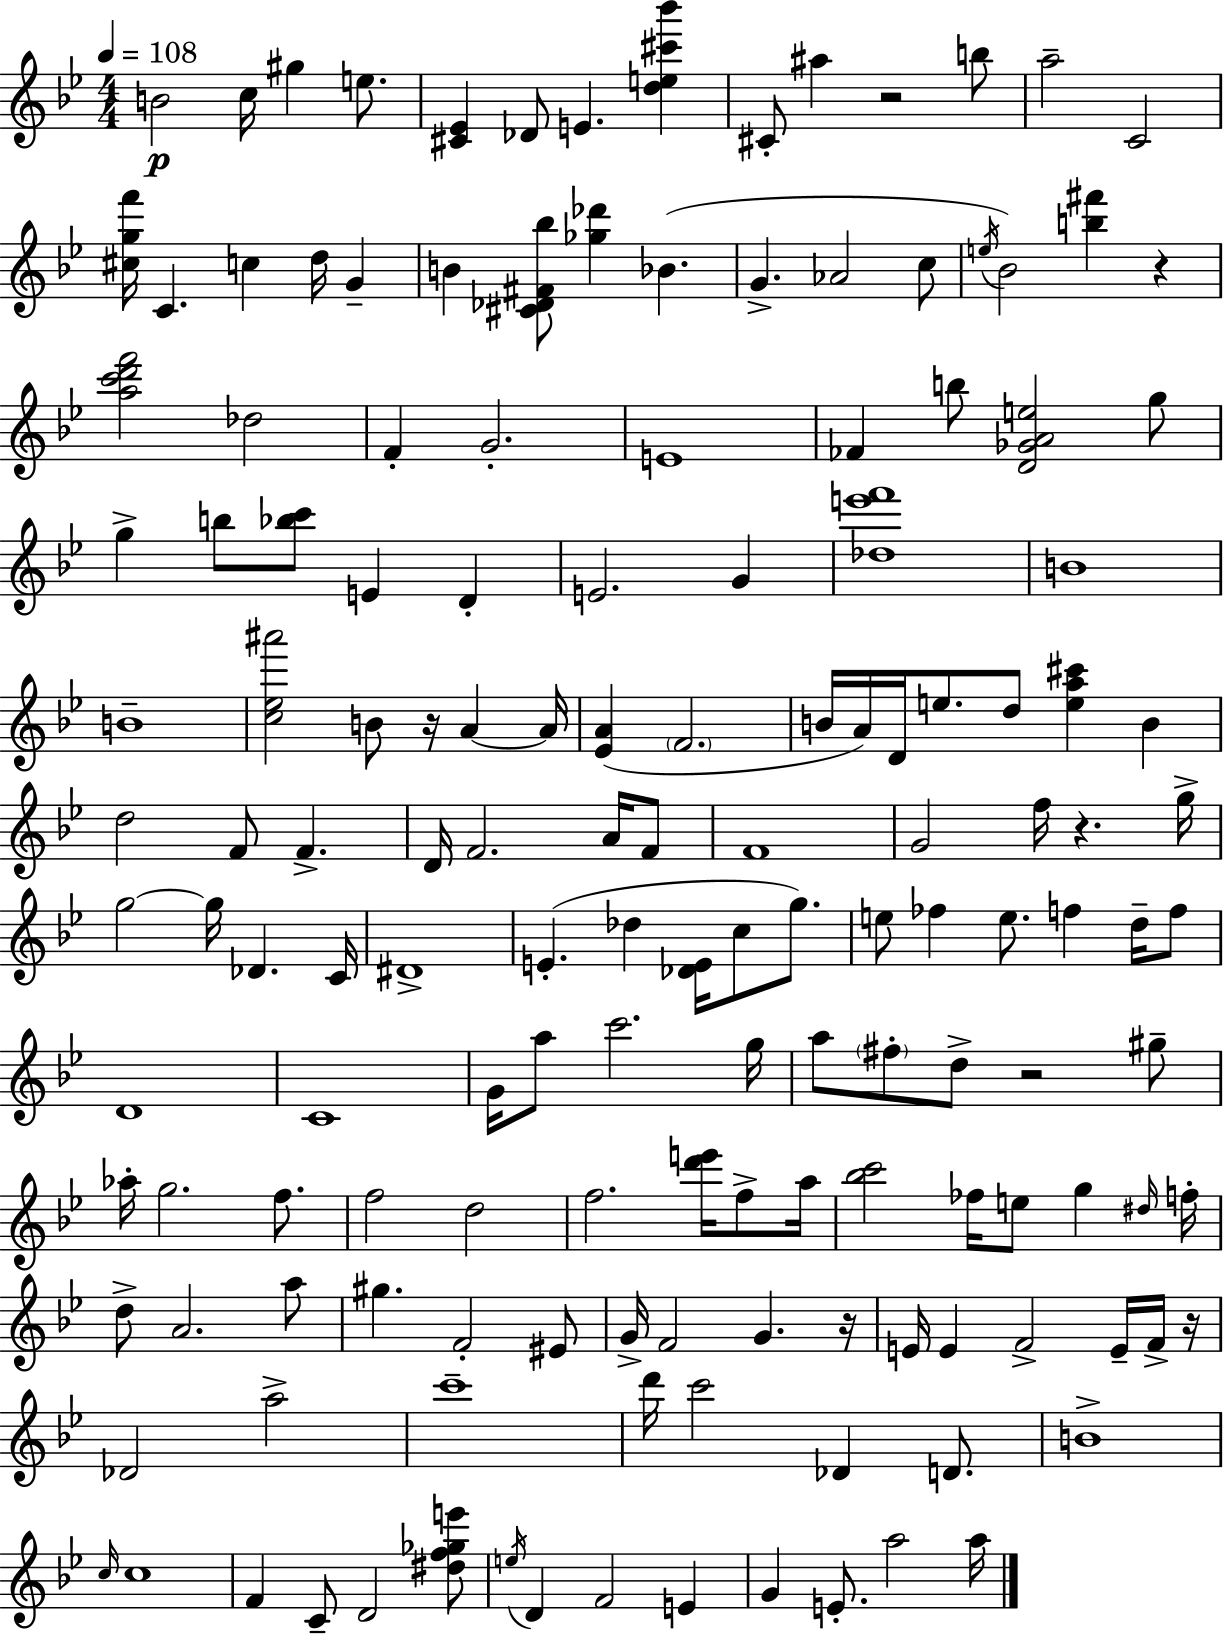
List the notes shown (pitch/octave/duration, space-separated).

B4/h C5/s G#5/q E5/e. [C#4,Eb4]/q Db4/e E4/q. [D5,E5,C#6,Bb6]/q C#4/e A#5/q R/h B5/e A5/h C4/h [C#5,G5,F6]/s C4/q. C5/q D5/s G4/q B4/q [C#4,Db4,F#4,Bb5]/e [Gb5,Db6]/q Bb4/q. G4/q. Ab4/h C5/e {E5/s} Bb4/h [B5,F#6]/q R/q [A5,C6,D6,F6]/h Db5/h F4/q G4/h. E4/w Fb4/q B5/e [D4,Gb4,A4,E5]/h G5/e G5/q B5/e [Bb5,C6]/e E4/q D4/q E4/h. G4/q [Db5,E6,F6]/w B4/w B4/w [C5,Eb5,A#6]/h B4/e R/s A4/q A4/s [Eb4,A4]/q F4/h. B4/s A4/s D4/s E5/e. D5/e [E5,A5,C#6]/q B4/q D5/h F4/e F4/q. D4/s F4/h. A4/s F4/e F4/w G4/h F5/s R/q. G5/s G5/h G5/s Db4/q. C4/s D#4/w E4/q. Db5/q [Db4,E4]/s C5/e G5/e. E5/e Fb5/q E5/e. F5/q D5/s F5/e D4/w C4/w G4/s A5/e C6/h. G5/s A5/e F#5/e D5/e R/h G#5/e Ab5/s G5/h. F5/e. F5/h D5/h F5/h. [D6,E6]/s F5/e A5/s [Bb5,C6]/h Fb5/s E5/e G5/q {D#5/s} F5/s D5/e A4/h. A5/e G#5/q. F4/h E#4/e G4/s F4/h G4/q. R/s E4/s E4/q F4/h E4/s F4/s R/s Db4/h A5/h C6/w D6/s C6/h Db4/q D4/e. B4/w {C5/s} C5/w F4/q C4/e D4/h [D#5,F5,Gb5,E6]/e {E5/s} D4/q F4/h E4/q G4/q E4/e. A5/h A5/s